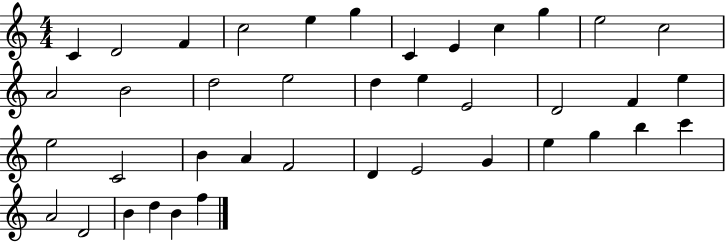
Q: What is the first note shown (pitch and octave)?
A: C4